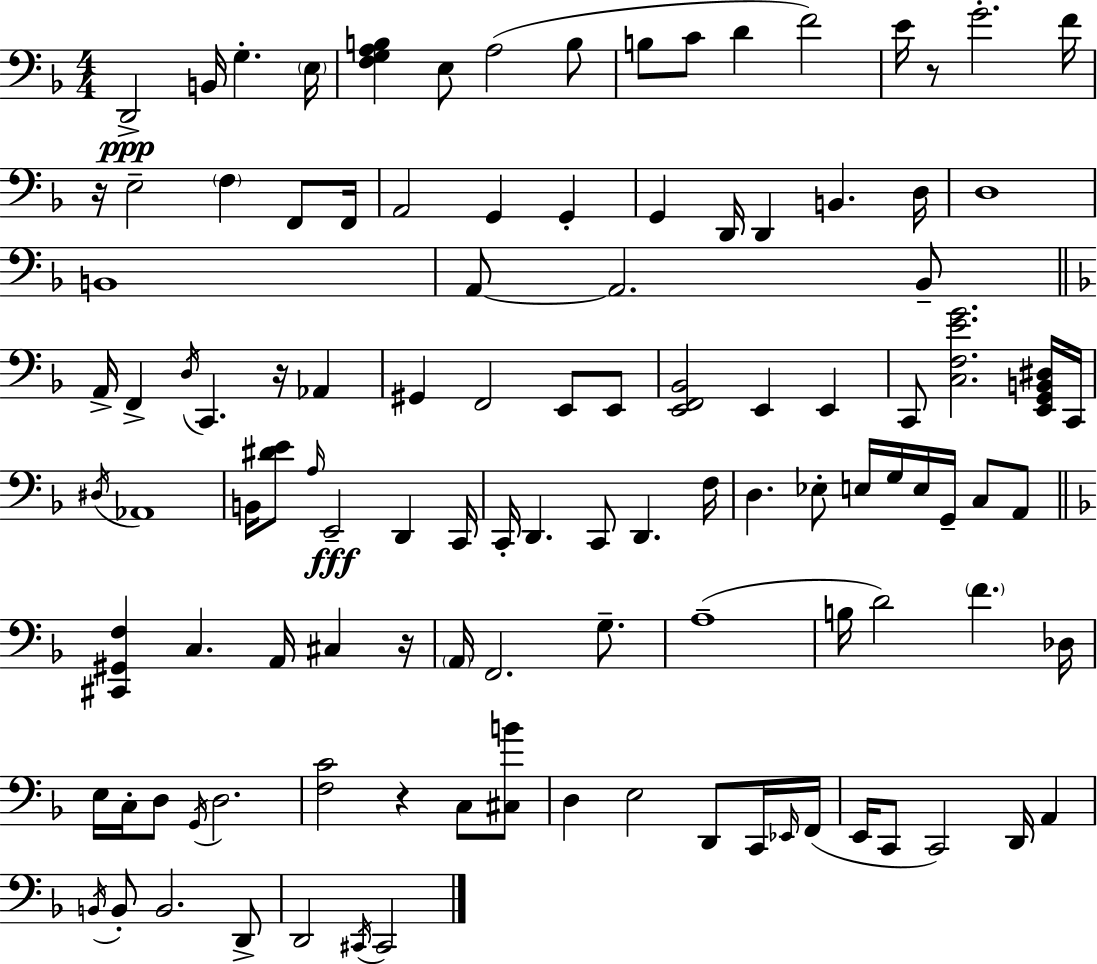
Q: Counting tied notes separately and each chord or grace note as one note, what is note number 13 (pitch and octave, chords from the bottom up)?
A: E4